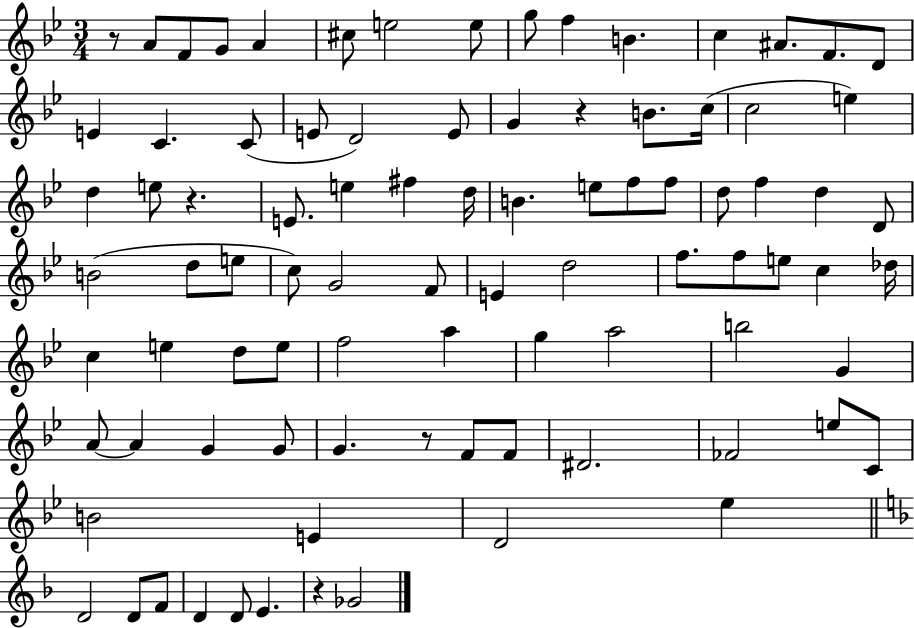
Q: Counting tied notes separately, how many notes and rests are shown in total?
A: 89